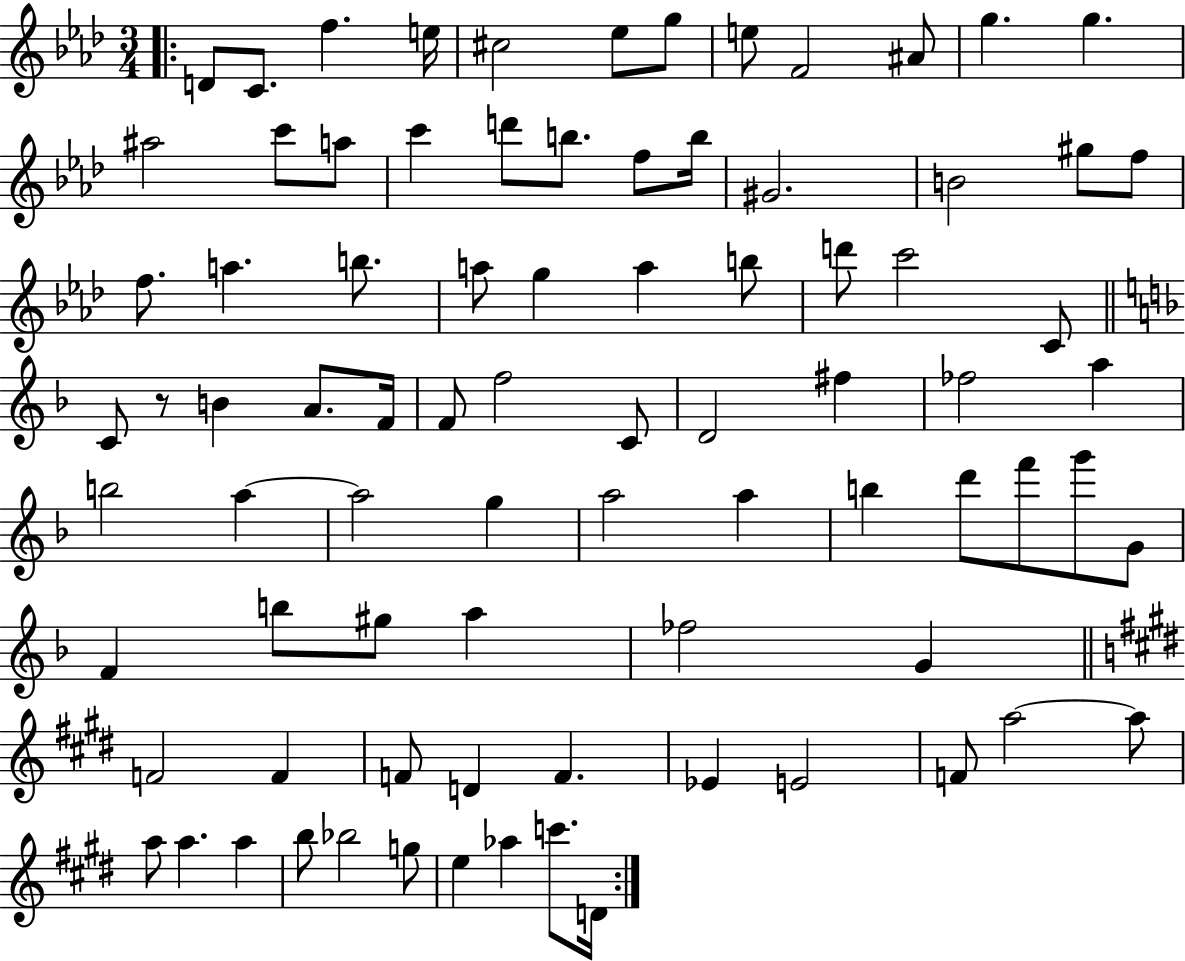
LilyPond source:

{
  \clef treble
  \numericTimeSignature
  \time 3/4
  \key aes \major
  \repeat volta 2 { \bar ".|:" d'8 c'8. f''4. e''16 | cis''2 ees''8 g''8 | e''8 f'2 ais'8 | g''4. g''4. | \break ais''2 c'''8 a''8 | c'''4 d'''8 b''8. f''8 b''16 | gis'2. | b'2 gis''8 f''8 | \break f''8. a''4. b''8. | a''8 g''4 a''4 b''8 | d'''8 c'''2 c'8 | \bar "||" \break \key f \major c'8 r8 b'4 a'8. f'16 | f'8 f''2 c'8 | d'2 fis''4 | fes''2 a''4 | \break b''2 a''4~ | a''2 g''4 | a''2 a''4 | b''4 d'''8 f'''8 g'''8 g'8 | \break f'4 b''8 gis''8 a''4 | fes''2 g'4 | \bar "||" \break \key e \major f'2 f'4 | f'8 d'4 f'4. | ees'4 e'2 | f'8 a''2~ a''8 | \break a''8 a''4. a''4 | b''8 bes''2 g''8 | e''4 aes''4 c'''8. d'16 | }
}